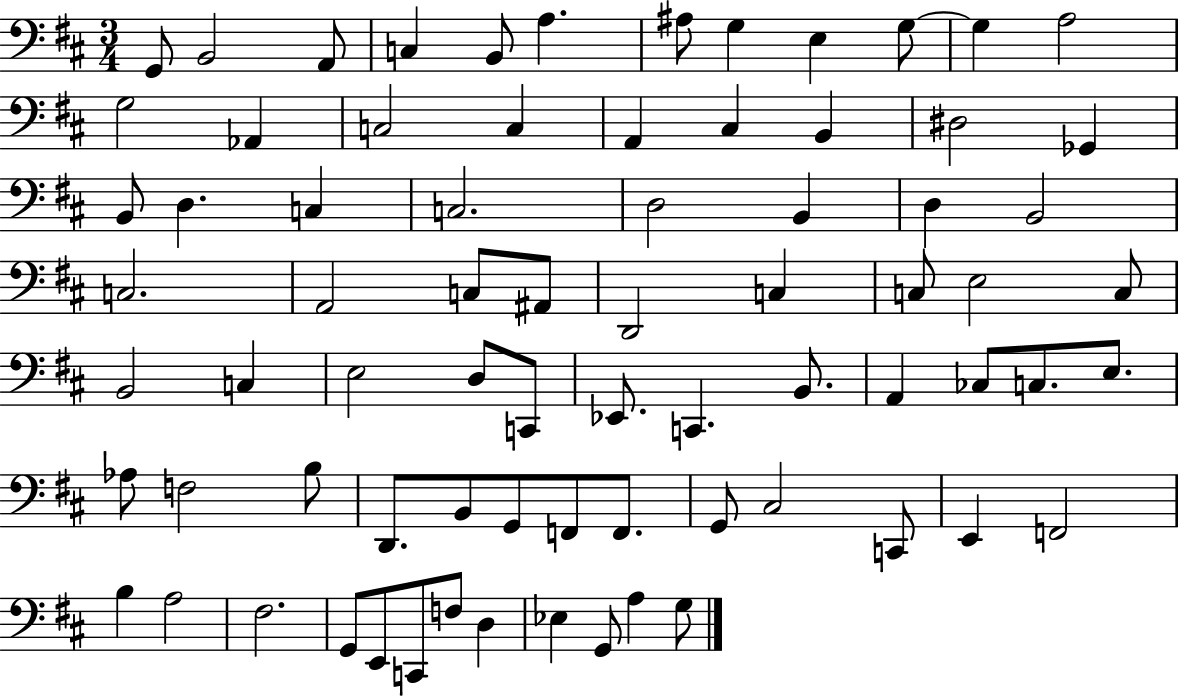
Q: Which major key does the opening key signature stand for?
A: D major